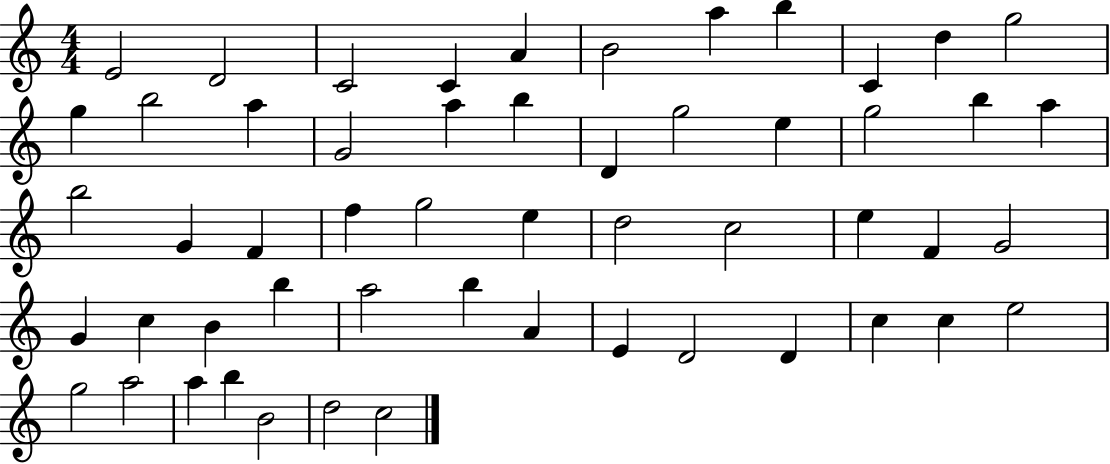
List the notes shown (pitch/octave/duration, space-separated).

E4/h D4/h C4/h C4/q A4/q B4/h A5/q B5/q C4/q D5/q G5/h G5/q B5/h A5/q G4/h A5/q B5/q D4/q G5/h E5/q G5/h B5/q A5/q B5/h G4/q F4/q F5/q G5/h E5/q D5/h C5/h E5/q F4/q G4/h G4/q C5/q B4/q B5/q A5/h B5/q A4/q E4/q D4/h D4/q C5/q C5/q E5/h G5/h A5/h A5/q B5/q B4/h D5/h C5/h